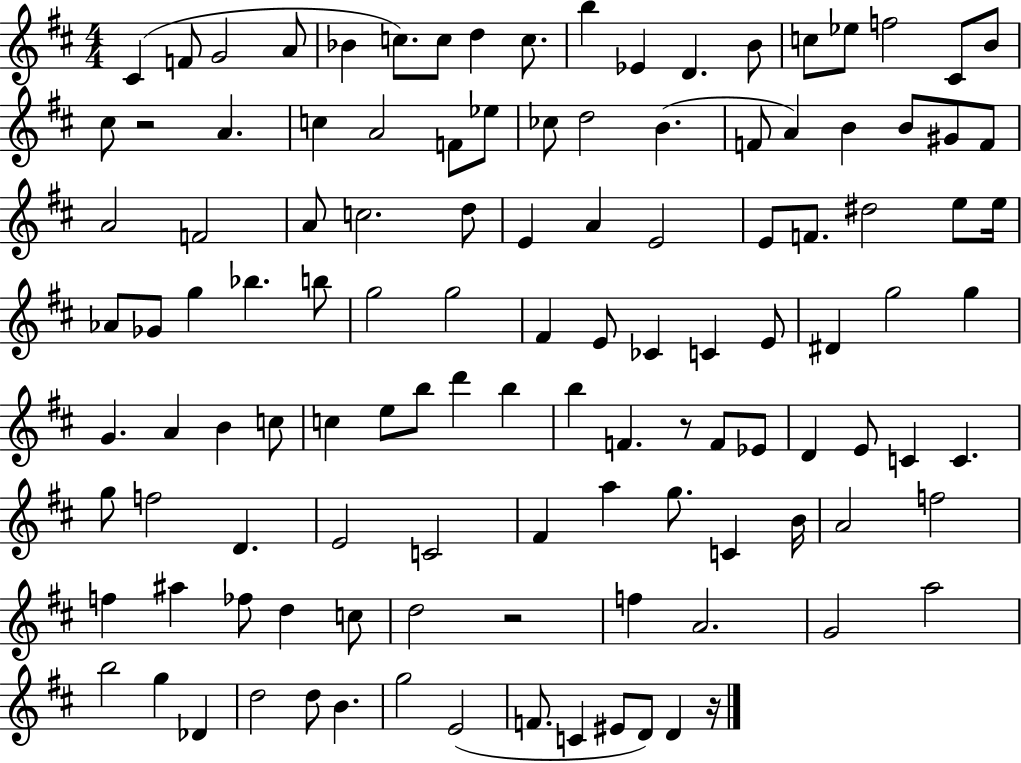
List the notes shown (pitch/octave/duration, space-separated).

C#4/q F4/e G4/h A4/e Bb4/q C5/e. C5/e D5/q C5/e. B5/q Eb4/q D4/q. B4/e C5/e Eb5/e F5/h C#4/e B4/e C#5/e R/h A4/q. C5/q A4/h F4/e Eb5/e Cb5/e D5/h B4/q. F4/e A4/q B4/q B4/e G#4/e F4/e A4/h F4/h A4/e C5/h. D5/e E4/q A4/q E4/h E4/e F4/e. D#5/h E5/e E5/s Ab4/e Gb4/e G5/q Bb5/q. B5/e G5/h G5/h F#4/q E4/e Cb4/q C4/q E4/e D#4/q G5/h G5/q G4/q. A4/q B4/q C5/e C5/q E5/e B5/e D6/q B5/q B5/q F4/q. R/e F4/e Eb4/e D4/q E4/e C4/q C4/q. G5/e F5/h D4/q. E4/h C4/h F#4/q A5/q G5/e. C4/q B4/s A4/h F5/h F5/q A#5/q Fb5/e D5/q C5/e D5/h R/h F5/q A4/h. G4/h A5/h B5/h G5/q Db4/q D5/h D5/e B4/q. G5/h E4/h F4/e. C4/q E#4/e D4/e D4/q R/s